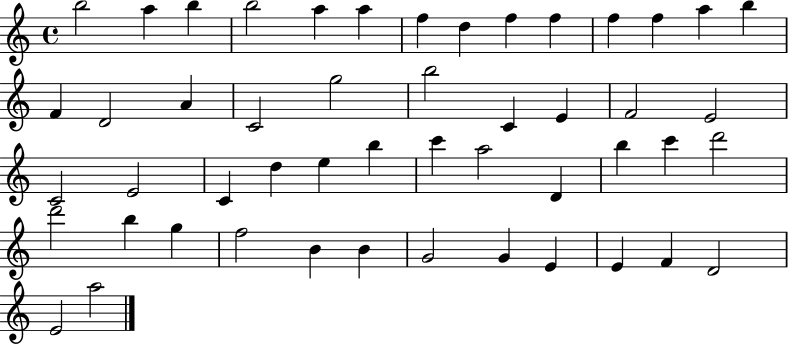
X:1
T:
M:C
L:1/8
K:C
b4 a2 b2 | b4 a2 a2 | f2 d2 f2 f2 | f2 f2 a2 b2 |
F2 D4 A2 | C4 g4 | b4 C2 E2 | F4 E4 |
C4 E4 | C2 d2 e2 b2 | c'2 a4 D2 | b2 c'2 d'4 |
d'4 b2 g2 | f4 B2 B2 | G4 G2 E2 | E2 F2 D4 |
E4 a4 |]